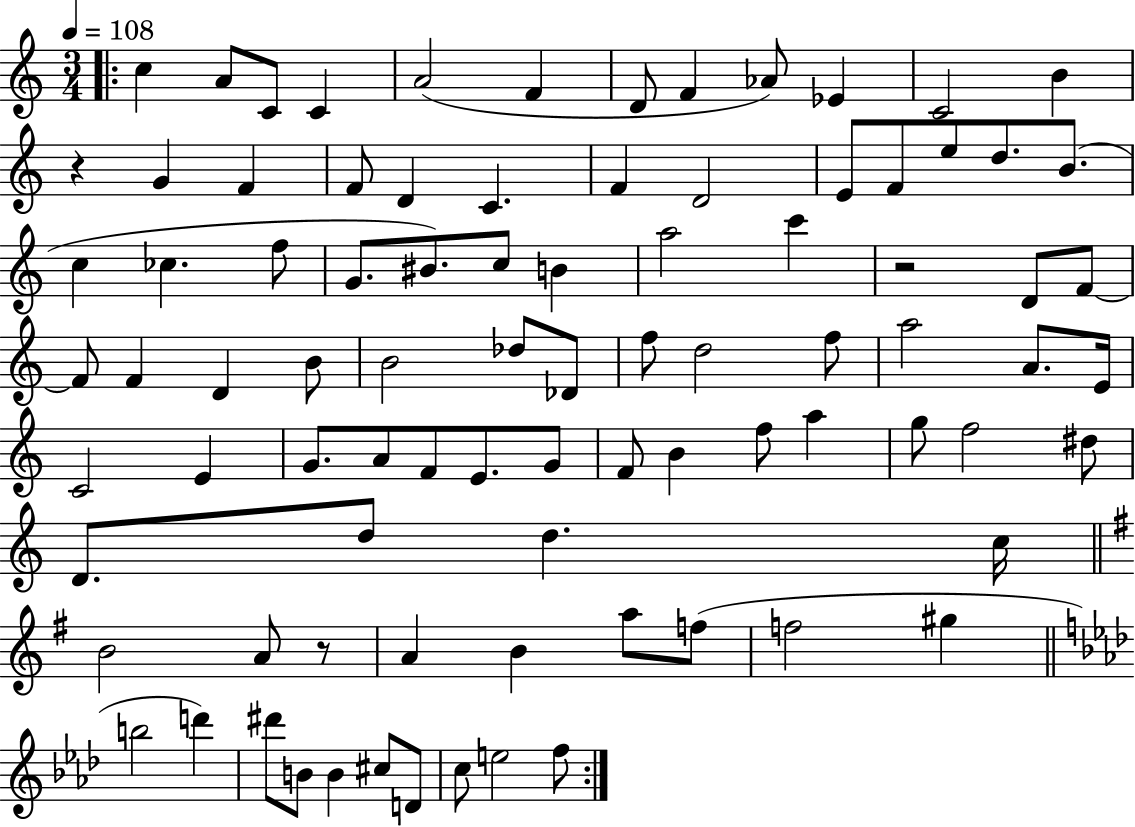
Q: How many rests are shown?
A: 3